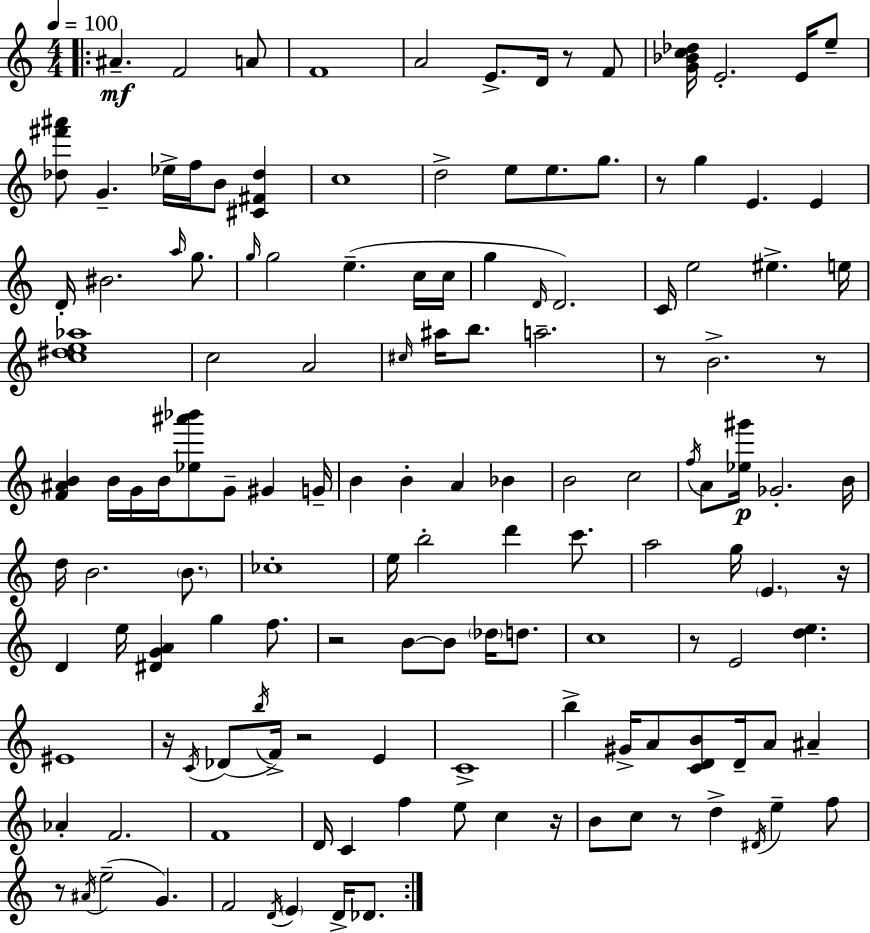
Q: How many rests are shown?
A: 12